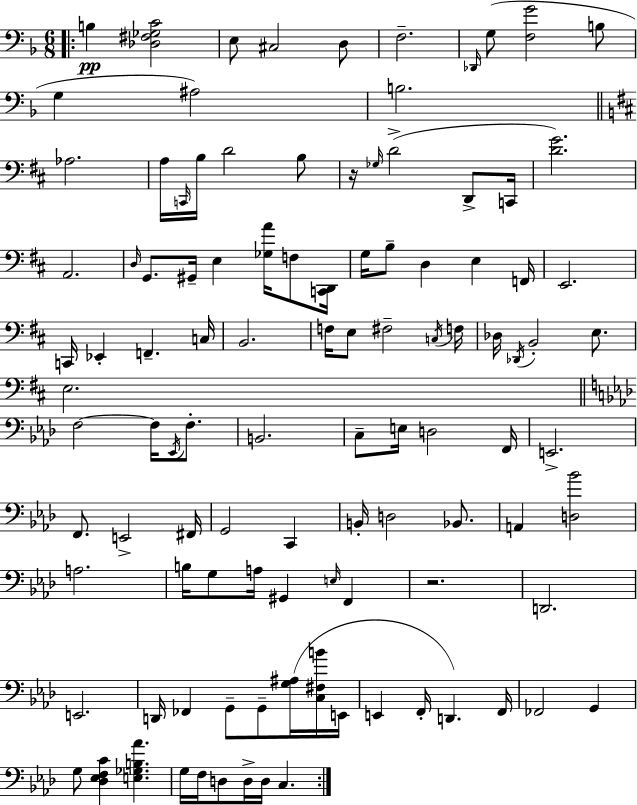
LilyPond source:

{
  \clef bass
  \numericTimeSignature
  \time 6/8
  \key d \minor
  \repeat volta 2 { \bar ".|:" b4\pp <des fis ges c'>2 | e8 cis2 d8 | f2.-- | \grace { des,16 } g8( <f g'>2 b8 | \break g4 ais2) | b2. | \bar "||" \break \key d \major aes2. | a16 \grace { c,16 } b16 d'2 b8 | r16 \grace { ges16 }( d'2-> d,8-> c,16 | <d' g'>2.) | \break a,2. | \grace { d16 } g,8. gis,16-- e4 <ges a'>16 f8 <c, d,>16 | g16 b8-- d4 e4 f,16 | e,2. | \break c,16 ees,4-. f,4.-- c16 | b,2. | f16 e8 fis2-- \acciaccatura { c16 } f16 | des16 \acciaccatura { des,16 } b,2-. e8. | \break e2. | \bar "||" \break \key aes \major f2~ f16 \acciaccatura { ees,16 } f8.-. | b,2. | c8-- e16 d2 f,16 | e,2.-> | \break f,8. e,2-> fis,16 | g,2 c,4 | b,16-. d2 bes,8. | a,4 <d bes'>2 | \break a2. | b16 g8 a16 gis,4 \grace { e16 } f,4 | r2. | d,2. | \break e,2. | d,16 fes,4 g,8-- g,8-- <g ais>16( <c fis b'>16 e,16 | e,4 f,16-. d,4.) f,16 | fes,2 g,4 | \break g8 <des ees f c'>4 <e ges b aes'>4. | g16 f16 d8 d16-> d16 c4. | }
}